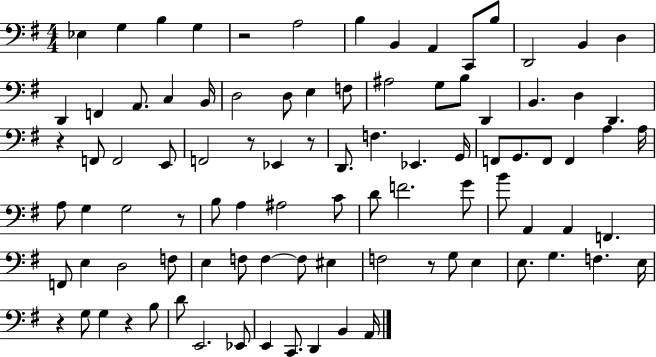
{
  \clef bass
  \numericTimeSignature
  \time 4/4
  \key g \major
  ees4 g4 b4 g4 | r2 a2 | b4 b,4 a,4 c,8 b8 | d,2 b,4 d4 | \break d,4 f,4 a,8. c4 b,16 | d2 d8 e4 f8 | ais2 g8 b8 d,4 | b,4. d4 d,4. | \break r4 f,8 f,2 e,8 | f,2 r8 ees,4 r8 | d,8. f4. ees,4. g,16 | f,8 g,8. f,8 f,4 a4 a16 | \break a8 g4 g2 r8 | b8 a4 ais2 c'8 | d'8 f'2. g'8 | b'8 a,4 a,4 f,4. | \break f,8 e4 d2 f8 | e4 f8 f4~ f8 eis4 | f2 r8 g8 e4 | e8. g4. f4. e16 | \break r4 g8 g4 r4 b8 | d'8 e,2. ees,8 | e,4 c,8. d,4 b,4 a,16 | \bar "|."
}